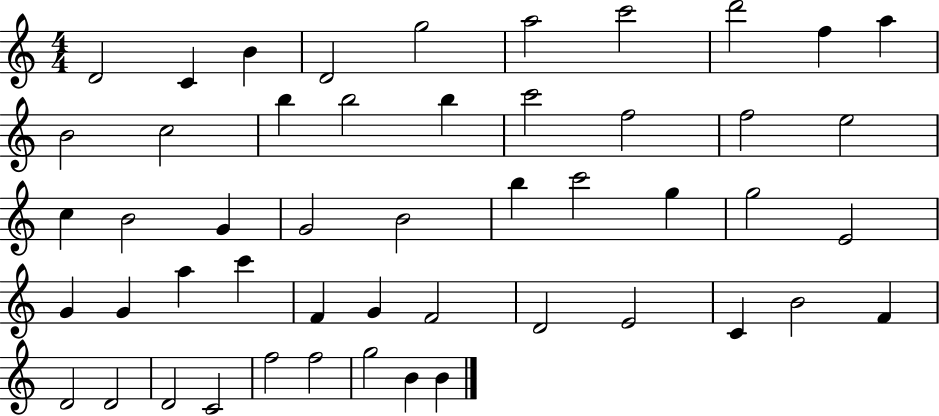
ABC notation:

X:1
T:
M:4/4
L:1/8
K:C
D4 C2 B2 | D4 g4 | a4 c'4 | d'4 f2 a2 |
B4 c4 | b2 b4 b2 | c'4 f4 | f4 e4 |
c2 B4 G2 | G4 B4 | b2 c'4 g2 | g4 E4 |
G2 G2 a2 c'2 | F2 G2 F4 | D4 E4 | C2 B4 F2 |
D4 D4 | D4 C4 | f4 f4 | g4 B2 B2 |]